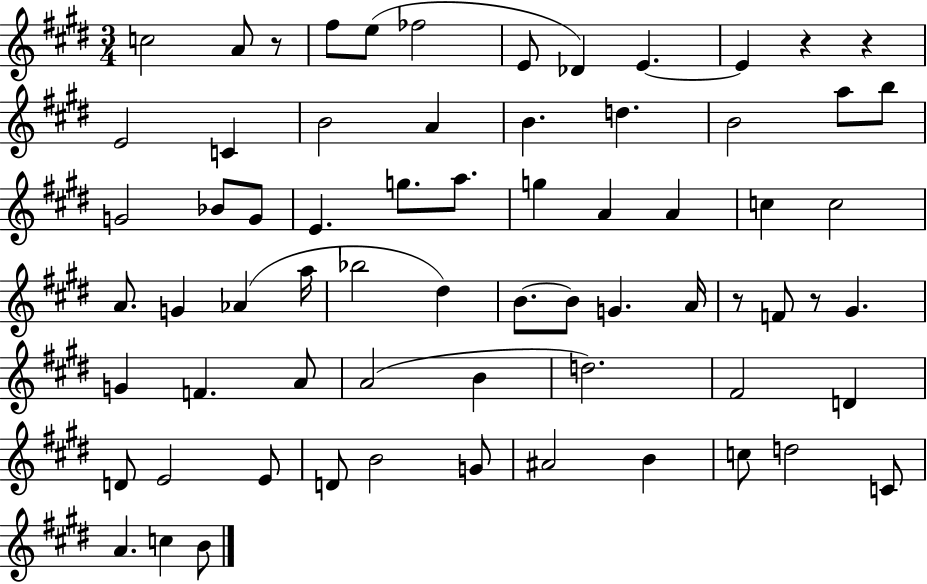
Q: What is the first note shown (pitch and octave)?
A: C5